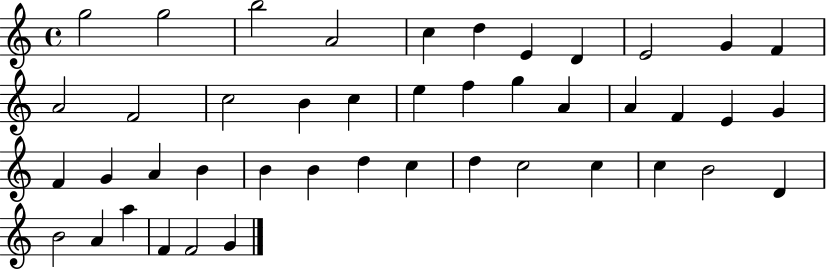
X:1
T:
M:C
L:1/8
K:C
g4 g4 | b4 A4 | c2 d2 E2 D2 | E4 G2 F2 |
A4 F4 | c4 B2 c2 | e2 f2 g2 A2 | A2 F2 E2 G2 |
F2 G2 A2 B2 | B2 B2 d2 c2 | d2 c4 c2 | c2 B4 D2 |
B4 A2 a2 | F2 F4 G2 |]